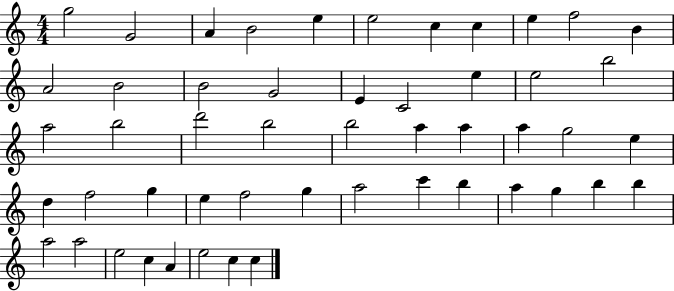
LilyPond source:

{
  \clef treble
  \numericTimeSignature
  \time 4/4
  \key c \major
  g''2 g'2 | a'4 b'2 e''4 | e''2 c''4 c''4 | e''4 f''2 b'4 | \break a'2 b'2 | b'2 g'2 | e'4 c'2 e''4 | e''2 b''2 | \break a''2 b''2 | d'''2 b''2 | b''2 a''4 a''4 | a''4 g''2 e''4 | \break d''4 f''2 g''4 | e''4 f''2 g''4 | a''2 c'''4 b''4 | a''4 g''4 b''4 b''4 | \break a''2 a''2 | e''2 c''4 a'4 | e''2 c''4 c''4 | \bar "|."
}